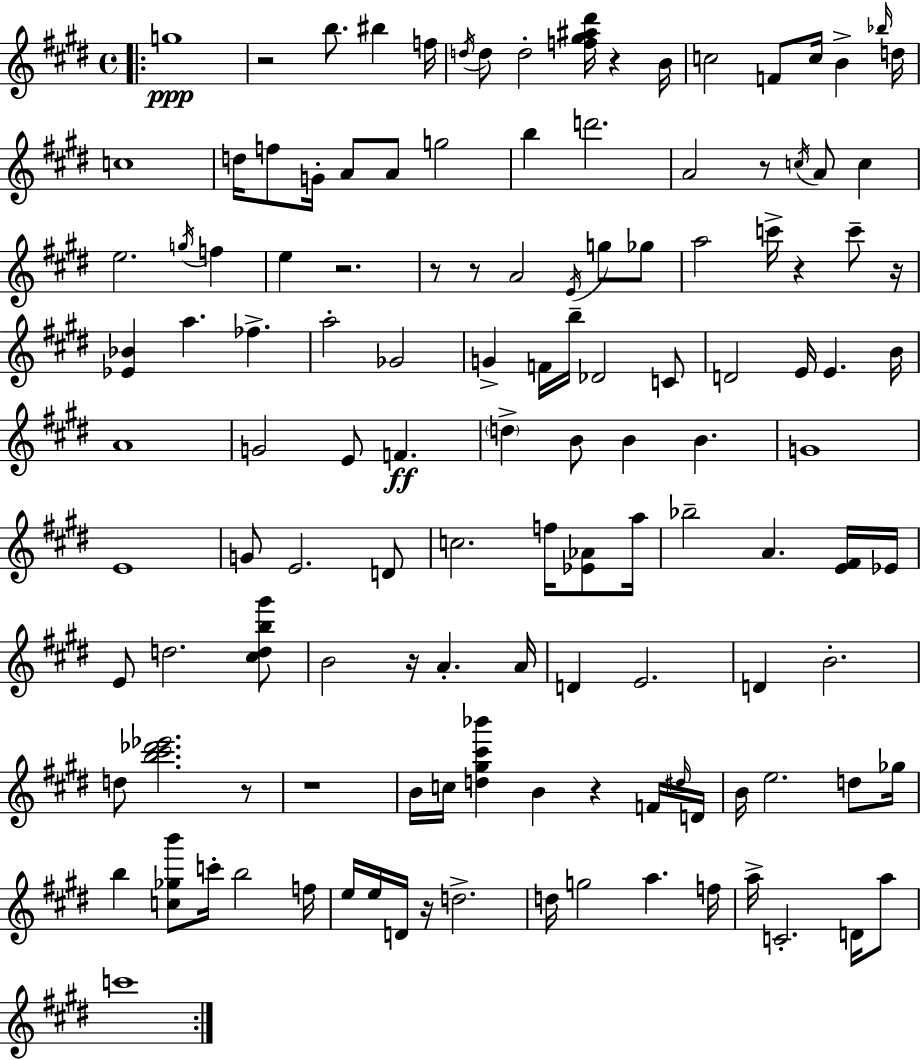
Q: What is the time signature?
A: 4/4